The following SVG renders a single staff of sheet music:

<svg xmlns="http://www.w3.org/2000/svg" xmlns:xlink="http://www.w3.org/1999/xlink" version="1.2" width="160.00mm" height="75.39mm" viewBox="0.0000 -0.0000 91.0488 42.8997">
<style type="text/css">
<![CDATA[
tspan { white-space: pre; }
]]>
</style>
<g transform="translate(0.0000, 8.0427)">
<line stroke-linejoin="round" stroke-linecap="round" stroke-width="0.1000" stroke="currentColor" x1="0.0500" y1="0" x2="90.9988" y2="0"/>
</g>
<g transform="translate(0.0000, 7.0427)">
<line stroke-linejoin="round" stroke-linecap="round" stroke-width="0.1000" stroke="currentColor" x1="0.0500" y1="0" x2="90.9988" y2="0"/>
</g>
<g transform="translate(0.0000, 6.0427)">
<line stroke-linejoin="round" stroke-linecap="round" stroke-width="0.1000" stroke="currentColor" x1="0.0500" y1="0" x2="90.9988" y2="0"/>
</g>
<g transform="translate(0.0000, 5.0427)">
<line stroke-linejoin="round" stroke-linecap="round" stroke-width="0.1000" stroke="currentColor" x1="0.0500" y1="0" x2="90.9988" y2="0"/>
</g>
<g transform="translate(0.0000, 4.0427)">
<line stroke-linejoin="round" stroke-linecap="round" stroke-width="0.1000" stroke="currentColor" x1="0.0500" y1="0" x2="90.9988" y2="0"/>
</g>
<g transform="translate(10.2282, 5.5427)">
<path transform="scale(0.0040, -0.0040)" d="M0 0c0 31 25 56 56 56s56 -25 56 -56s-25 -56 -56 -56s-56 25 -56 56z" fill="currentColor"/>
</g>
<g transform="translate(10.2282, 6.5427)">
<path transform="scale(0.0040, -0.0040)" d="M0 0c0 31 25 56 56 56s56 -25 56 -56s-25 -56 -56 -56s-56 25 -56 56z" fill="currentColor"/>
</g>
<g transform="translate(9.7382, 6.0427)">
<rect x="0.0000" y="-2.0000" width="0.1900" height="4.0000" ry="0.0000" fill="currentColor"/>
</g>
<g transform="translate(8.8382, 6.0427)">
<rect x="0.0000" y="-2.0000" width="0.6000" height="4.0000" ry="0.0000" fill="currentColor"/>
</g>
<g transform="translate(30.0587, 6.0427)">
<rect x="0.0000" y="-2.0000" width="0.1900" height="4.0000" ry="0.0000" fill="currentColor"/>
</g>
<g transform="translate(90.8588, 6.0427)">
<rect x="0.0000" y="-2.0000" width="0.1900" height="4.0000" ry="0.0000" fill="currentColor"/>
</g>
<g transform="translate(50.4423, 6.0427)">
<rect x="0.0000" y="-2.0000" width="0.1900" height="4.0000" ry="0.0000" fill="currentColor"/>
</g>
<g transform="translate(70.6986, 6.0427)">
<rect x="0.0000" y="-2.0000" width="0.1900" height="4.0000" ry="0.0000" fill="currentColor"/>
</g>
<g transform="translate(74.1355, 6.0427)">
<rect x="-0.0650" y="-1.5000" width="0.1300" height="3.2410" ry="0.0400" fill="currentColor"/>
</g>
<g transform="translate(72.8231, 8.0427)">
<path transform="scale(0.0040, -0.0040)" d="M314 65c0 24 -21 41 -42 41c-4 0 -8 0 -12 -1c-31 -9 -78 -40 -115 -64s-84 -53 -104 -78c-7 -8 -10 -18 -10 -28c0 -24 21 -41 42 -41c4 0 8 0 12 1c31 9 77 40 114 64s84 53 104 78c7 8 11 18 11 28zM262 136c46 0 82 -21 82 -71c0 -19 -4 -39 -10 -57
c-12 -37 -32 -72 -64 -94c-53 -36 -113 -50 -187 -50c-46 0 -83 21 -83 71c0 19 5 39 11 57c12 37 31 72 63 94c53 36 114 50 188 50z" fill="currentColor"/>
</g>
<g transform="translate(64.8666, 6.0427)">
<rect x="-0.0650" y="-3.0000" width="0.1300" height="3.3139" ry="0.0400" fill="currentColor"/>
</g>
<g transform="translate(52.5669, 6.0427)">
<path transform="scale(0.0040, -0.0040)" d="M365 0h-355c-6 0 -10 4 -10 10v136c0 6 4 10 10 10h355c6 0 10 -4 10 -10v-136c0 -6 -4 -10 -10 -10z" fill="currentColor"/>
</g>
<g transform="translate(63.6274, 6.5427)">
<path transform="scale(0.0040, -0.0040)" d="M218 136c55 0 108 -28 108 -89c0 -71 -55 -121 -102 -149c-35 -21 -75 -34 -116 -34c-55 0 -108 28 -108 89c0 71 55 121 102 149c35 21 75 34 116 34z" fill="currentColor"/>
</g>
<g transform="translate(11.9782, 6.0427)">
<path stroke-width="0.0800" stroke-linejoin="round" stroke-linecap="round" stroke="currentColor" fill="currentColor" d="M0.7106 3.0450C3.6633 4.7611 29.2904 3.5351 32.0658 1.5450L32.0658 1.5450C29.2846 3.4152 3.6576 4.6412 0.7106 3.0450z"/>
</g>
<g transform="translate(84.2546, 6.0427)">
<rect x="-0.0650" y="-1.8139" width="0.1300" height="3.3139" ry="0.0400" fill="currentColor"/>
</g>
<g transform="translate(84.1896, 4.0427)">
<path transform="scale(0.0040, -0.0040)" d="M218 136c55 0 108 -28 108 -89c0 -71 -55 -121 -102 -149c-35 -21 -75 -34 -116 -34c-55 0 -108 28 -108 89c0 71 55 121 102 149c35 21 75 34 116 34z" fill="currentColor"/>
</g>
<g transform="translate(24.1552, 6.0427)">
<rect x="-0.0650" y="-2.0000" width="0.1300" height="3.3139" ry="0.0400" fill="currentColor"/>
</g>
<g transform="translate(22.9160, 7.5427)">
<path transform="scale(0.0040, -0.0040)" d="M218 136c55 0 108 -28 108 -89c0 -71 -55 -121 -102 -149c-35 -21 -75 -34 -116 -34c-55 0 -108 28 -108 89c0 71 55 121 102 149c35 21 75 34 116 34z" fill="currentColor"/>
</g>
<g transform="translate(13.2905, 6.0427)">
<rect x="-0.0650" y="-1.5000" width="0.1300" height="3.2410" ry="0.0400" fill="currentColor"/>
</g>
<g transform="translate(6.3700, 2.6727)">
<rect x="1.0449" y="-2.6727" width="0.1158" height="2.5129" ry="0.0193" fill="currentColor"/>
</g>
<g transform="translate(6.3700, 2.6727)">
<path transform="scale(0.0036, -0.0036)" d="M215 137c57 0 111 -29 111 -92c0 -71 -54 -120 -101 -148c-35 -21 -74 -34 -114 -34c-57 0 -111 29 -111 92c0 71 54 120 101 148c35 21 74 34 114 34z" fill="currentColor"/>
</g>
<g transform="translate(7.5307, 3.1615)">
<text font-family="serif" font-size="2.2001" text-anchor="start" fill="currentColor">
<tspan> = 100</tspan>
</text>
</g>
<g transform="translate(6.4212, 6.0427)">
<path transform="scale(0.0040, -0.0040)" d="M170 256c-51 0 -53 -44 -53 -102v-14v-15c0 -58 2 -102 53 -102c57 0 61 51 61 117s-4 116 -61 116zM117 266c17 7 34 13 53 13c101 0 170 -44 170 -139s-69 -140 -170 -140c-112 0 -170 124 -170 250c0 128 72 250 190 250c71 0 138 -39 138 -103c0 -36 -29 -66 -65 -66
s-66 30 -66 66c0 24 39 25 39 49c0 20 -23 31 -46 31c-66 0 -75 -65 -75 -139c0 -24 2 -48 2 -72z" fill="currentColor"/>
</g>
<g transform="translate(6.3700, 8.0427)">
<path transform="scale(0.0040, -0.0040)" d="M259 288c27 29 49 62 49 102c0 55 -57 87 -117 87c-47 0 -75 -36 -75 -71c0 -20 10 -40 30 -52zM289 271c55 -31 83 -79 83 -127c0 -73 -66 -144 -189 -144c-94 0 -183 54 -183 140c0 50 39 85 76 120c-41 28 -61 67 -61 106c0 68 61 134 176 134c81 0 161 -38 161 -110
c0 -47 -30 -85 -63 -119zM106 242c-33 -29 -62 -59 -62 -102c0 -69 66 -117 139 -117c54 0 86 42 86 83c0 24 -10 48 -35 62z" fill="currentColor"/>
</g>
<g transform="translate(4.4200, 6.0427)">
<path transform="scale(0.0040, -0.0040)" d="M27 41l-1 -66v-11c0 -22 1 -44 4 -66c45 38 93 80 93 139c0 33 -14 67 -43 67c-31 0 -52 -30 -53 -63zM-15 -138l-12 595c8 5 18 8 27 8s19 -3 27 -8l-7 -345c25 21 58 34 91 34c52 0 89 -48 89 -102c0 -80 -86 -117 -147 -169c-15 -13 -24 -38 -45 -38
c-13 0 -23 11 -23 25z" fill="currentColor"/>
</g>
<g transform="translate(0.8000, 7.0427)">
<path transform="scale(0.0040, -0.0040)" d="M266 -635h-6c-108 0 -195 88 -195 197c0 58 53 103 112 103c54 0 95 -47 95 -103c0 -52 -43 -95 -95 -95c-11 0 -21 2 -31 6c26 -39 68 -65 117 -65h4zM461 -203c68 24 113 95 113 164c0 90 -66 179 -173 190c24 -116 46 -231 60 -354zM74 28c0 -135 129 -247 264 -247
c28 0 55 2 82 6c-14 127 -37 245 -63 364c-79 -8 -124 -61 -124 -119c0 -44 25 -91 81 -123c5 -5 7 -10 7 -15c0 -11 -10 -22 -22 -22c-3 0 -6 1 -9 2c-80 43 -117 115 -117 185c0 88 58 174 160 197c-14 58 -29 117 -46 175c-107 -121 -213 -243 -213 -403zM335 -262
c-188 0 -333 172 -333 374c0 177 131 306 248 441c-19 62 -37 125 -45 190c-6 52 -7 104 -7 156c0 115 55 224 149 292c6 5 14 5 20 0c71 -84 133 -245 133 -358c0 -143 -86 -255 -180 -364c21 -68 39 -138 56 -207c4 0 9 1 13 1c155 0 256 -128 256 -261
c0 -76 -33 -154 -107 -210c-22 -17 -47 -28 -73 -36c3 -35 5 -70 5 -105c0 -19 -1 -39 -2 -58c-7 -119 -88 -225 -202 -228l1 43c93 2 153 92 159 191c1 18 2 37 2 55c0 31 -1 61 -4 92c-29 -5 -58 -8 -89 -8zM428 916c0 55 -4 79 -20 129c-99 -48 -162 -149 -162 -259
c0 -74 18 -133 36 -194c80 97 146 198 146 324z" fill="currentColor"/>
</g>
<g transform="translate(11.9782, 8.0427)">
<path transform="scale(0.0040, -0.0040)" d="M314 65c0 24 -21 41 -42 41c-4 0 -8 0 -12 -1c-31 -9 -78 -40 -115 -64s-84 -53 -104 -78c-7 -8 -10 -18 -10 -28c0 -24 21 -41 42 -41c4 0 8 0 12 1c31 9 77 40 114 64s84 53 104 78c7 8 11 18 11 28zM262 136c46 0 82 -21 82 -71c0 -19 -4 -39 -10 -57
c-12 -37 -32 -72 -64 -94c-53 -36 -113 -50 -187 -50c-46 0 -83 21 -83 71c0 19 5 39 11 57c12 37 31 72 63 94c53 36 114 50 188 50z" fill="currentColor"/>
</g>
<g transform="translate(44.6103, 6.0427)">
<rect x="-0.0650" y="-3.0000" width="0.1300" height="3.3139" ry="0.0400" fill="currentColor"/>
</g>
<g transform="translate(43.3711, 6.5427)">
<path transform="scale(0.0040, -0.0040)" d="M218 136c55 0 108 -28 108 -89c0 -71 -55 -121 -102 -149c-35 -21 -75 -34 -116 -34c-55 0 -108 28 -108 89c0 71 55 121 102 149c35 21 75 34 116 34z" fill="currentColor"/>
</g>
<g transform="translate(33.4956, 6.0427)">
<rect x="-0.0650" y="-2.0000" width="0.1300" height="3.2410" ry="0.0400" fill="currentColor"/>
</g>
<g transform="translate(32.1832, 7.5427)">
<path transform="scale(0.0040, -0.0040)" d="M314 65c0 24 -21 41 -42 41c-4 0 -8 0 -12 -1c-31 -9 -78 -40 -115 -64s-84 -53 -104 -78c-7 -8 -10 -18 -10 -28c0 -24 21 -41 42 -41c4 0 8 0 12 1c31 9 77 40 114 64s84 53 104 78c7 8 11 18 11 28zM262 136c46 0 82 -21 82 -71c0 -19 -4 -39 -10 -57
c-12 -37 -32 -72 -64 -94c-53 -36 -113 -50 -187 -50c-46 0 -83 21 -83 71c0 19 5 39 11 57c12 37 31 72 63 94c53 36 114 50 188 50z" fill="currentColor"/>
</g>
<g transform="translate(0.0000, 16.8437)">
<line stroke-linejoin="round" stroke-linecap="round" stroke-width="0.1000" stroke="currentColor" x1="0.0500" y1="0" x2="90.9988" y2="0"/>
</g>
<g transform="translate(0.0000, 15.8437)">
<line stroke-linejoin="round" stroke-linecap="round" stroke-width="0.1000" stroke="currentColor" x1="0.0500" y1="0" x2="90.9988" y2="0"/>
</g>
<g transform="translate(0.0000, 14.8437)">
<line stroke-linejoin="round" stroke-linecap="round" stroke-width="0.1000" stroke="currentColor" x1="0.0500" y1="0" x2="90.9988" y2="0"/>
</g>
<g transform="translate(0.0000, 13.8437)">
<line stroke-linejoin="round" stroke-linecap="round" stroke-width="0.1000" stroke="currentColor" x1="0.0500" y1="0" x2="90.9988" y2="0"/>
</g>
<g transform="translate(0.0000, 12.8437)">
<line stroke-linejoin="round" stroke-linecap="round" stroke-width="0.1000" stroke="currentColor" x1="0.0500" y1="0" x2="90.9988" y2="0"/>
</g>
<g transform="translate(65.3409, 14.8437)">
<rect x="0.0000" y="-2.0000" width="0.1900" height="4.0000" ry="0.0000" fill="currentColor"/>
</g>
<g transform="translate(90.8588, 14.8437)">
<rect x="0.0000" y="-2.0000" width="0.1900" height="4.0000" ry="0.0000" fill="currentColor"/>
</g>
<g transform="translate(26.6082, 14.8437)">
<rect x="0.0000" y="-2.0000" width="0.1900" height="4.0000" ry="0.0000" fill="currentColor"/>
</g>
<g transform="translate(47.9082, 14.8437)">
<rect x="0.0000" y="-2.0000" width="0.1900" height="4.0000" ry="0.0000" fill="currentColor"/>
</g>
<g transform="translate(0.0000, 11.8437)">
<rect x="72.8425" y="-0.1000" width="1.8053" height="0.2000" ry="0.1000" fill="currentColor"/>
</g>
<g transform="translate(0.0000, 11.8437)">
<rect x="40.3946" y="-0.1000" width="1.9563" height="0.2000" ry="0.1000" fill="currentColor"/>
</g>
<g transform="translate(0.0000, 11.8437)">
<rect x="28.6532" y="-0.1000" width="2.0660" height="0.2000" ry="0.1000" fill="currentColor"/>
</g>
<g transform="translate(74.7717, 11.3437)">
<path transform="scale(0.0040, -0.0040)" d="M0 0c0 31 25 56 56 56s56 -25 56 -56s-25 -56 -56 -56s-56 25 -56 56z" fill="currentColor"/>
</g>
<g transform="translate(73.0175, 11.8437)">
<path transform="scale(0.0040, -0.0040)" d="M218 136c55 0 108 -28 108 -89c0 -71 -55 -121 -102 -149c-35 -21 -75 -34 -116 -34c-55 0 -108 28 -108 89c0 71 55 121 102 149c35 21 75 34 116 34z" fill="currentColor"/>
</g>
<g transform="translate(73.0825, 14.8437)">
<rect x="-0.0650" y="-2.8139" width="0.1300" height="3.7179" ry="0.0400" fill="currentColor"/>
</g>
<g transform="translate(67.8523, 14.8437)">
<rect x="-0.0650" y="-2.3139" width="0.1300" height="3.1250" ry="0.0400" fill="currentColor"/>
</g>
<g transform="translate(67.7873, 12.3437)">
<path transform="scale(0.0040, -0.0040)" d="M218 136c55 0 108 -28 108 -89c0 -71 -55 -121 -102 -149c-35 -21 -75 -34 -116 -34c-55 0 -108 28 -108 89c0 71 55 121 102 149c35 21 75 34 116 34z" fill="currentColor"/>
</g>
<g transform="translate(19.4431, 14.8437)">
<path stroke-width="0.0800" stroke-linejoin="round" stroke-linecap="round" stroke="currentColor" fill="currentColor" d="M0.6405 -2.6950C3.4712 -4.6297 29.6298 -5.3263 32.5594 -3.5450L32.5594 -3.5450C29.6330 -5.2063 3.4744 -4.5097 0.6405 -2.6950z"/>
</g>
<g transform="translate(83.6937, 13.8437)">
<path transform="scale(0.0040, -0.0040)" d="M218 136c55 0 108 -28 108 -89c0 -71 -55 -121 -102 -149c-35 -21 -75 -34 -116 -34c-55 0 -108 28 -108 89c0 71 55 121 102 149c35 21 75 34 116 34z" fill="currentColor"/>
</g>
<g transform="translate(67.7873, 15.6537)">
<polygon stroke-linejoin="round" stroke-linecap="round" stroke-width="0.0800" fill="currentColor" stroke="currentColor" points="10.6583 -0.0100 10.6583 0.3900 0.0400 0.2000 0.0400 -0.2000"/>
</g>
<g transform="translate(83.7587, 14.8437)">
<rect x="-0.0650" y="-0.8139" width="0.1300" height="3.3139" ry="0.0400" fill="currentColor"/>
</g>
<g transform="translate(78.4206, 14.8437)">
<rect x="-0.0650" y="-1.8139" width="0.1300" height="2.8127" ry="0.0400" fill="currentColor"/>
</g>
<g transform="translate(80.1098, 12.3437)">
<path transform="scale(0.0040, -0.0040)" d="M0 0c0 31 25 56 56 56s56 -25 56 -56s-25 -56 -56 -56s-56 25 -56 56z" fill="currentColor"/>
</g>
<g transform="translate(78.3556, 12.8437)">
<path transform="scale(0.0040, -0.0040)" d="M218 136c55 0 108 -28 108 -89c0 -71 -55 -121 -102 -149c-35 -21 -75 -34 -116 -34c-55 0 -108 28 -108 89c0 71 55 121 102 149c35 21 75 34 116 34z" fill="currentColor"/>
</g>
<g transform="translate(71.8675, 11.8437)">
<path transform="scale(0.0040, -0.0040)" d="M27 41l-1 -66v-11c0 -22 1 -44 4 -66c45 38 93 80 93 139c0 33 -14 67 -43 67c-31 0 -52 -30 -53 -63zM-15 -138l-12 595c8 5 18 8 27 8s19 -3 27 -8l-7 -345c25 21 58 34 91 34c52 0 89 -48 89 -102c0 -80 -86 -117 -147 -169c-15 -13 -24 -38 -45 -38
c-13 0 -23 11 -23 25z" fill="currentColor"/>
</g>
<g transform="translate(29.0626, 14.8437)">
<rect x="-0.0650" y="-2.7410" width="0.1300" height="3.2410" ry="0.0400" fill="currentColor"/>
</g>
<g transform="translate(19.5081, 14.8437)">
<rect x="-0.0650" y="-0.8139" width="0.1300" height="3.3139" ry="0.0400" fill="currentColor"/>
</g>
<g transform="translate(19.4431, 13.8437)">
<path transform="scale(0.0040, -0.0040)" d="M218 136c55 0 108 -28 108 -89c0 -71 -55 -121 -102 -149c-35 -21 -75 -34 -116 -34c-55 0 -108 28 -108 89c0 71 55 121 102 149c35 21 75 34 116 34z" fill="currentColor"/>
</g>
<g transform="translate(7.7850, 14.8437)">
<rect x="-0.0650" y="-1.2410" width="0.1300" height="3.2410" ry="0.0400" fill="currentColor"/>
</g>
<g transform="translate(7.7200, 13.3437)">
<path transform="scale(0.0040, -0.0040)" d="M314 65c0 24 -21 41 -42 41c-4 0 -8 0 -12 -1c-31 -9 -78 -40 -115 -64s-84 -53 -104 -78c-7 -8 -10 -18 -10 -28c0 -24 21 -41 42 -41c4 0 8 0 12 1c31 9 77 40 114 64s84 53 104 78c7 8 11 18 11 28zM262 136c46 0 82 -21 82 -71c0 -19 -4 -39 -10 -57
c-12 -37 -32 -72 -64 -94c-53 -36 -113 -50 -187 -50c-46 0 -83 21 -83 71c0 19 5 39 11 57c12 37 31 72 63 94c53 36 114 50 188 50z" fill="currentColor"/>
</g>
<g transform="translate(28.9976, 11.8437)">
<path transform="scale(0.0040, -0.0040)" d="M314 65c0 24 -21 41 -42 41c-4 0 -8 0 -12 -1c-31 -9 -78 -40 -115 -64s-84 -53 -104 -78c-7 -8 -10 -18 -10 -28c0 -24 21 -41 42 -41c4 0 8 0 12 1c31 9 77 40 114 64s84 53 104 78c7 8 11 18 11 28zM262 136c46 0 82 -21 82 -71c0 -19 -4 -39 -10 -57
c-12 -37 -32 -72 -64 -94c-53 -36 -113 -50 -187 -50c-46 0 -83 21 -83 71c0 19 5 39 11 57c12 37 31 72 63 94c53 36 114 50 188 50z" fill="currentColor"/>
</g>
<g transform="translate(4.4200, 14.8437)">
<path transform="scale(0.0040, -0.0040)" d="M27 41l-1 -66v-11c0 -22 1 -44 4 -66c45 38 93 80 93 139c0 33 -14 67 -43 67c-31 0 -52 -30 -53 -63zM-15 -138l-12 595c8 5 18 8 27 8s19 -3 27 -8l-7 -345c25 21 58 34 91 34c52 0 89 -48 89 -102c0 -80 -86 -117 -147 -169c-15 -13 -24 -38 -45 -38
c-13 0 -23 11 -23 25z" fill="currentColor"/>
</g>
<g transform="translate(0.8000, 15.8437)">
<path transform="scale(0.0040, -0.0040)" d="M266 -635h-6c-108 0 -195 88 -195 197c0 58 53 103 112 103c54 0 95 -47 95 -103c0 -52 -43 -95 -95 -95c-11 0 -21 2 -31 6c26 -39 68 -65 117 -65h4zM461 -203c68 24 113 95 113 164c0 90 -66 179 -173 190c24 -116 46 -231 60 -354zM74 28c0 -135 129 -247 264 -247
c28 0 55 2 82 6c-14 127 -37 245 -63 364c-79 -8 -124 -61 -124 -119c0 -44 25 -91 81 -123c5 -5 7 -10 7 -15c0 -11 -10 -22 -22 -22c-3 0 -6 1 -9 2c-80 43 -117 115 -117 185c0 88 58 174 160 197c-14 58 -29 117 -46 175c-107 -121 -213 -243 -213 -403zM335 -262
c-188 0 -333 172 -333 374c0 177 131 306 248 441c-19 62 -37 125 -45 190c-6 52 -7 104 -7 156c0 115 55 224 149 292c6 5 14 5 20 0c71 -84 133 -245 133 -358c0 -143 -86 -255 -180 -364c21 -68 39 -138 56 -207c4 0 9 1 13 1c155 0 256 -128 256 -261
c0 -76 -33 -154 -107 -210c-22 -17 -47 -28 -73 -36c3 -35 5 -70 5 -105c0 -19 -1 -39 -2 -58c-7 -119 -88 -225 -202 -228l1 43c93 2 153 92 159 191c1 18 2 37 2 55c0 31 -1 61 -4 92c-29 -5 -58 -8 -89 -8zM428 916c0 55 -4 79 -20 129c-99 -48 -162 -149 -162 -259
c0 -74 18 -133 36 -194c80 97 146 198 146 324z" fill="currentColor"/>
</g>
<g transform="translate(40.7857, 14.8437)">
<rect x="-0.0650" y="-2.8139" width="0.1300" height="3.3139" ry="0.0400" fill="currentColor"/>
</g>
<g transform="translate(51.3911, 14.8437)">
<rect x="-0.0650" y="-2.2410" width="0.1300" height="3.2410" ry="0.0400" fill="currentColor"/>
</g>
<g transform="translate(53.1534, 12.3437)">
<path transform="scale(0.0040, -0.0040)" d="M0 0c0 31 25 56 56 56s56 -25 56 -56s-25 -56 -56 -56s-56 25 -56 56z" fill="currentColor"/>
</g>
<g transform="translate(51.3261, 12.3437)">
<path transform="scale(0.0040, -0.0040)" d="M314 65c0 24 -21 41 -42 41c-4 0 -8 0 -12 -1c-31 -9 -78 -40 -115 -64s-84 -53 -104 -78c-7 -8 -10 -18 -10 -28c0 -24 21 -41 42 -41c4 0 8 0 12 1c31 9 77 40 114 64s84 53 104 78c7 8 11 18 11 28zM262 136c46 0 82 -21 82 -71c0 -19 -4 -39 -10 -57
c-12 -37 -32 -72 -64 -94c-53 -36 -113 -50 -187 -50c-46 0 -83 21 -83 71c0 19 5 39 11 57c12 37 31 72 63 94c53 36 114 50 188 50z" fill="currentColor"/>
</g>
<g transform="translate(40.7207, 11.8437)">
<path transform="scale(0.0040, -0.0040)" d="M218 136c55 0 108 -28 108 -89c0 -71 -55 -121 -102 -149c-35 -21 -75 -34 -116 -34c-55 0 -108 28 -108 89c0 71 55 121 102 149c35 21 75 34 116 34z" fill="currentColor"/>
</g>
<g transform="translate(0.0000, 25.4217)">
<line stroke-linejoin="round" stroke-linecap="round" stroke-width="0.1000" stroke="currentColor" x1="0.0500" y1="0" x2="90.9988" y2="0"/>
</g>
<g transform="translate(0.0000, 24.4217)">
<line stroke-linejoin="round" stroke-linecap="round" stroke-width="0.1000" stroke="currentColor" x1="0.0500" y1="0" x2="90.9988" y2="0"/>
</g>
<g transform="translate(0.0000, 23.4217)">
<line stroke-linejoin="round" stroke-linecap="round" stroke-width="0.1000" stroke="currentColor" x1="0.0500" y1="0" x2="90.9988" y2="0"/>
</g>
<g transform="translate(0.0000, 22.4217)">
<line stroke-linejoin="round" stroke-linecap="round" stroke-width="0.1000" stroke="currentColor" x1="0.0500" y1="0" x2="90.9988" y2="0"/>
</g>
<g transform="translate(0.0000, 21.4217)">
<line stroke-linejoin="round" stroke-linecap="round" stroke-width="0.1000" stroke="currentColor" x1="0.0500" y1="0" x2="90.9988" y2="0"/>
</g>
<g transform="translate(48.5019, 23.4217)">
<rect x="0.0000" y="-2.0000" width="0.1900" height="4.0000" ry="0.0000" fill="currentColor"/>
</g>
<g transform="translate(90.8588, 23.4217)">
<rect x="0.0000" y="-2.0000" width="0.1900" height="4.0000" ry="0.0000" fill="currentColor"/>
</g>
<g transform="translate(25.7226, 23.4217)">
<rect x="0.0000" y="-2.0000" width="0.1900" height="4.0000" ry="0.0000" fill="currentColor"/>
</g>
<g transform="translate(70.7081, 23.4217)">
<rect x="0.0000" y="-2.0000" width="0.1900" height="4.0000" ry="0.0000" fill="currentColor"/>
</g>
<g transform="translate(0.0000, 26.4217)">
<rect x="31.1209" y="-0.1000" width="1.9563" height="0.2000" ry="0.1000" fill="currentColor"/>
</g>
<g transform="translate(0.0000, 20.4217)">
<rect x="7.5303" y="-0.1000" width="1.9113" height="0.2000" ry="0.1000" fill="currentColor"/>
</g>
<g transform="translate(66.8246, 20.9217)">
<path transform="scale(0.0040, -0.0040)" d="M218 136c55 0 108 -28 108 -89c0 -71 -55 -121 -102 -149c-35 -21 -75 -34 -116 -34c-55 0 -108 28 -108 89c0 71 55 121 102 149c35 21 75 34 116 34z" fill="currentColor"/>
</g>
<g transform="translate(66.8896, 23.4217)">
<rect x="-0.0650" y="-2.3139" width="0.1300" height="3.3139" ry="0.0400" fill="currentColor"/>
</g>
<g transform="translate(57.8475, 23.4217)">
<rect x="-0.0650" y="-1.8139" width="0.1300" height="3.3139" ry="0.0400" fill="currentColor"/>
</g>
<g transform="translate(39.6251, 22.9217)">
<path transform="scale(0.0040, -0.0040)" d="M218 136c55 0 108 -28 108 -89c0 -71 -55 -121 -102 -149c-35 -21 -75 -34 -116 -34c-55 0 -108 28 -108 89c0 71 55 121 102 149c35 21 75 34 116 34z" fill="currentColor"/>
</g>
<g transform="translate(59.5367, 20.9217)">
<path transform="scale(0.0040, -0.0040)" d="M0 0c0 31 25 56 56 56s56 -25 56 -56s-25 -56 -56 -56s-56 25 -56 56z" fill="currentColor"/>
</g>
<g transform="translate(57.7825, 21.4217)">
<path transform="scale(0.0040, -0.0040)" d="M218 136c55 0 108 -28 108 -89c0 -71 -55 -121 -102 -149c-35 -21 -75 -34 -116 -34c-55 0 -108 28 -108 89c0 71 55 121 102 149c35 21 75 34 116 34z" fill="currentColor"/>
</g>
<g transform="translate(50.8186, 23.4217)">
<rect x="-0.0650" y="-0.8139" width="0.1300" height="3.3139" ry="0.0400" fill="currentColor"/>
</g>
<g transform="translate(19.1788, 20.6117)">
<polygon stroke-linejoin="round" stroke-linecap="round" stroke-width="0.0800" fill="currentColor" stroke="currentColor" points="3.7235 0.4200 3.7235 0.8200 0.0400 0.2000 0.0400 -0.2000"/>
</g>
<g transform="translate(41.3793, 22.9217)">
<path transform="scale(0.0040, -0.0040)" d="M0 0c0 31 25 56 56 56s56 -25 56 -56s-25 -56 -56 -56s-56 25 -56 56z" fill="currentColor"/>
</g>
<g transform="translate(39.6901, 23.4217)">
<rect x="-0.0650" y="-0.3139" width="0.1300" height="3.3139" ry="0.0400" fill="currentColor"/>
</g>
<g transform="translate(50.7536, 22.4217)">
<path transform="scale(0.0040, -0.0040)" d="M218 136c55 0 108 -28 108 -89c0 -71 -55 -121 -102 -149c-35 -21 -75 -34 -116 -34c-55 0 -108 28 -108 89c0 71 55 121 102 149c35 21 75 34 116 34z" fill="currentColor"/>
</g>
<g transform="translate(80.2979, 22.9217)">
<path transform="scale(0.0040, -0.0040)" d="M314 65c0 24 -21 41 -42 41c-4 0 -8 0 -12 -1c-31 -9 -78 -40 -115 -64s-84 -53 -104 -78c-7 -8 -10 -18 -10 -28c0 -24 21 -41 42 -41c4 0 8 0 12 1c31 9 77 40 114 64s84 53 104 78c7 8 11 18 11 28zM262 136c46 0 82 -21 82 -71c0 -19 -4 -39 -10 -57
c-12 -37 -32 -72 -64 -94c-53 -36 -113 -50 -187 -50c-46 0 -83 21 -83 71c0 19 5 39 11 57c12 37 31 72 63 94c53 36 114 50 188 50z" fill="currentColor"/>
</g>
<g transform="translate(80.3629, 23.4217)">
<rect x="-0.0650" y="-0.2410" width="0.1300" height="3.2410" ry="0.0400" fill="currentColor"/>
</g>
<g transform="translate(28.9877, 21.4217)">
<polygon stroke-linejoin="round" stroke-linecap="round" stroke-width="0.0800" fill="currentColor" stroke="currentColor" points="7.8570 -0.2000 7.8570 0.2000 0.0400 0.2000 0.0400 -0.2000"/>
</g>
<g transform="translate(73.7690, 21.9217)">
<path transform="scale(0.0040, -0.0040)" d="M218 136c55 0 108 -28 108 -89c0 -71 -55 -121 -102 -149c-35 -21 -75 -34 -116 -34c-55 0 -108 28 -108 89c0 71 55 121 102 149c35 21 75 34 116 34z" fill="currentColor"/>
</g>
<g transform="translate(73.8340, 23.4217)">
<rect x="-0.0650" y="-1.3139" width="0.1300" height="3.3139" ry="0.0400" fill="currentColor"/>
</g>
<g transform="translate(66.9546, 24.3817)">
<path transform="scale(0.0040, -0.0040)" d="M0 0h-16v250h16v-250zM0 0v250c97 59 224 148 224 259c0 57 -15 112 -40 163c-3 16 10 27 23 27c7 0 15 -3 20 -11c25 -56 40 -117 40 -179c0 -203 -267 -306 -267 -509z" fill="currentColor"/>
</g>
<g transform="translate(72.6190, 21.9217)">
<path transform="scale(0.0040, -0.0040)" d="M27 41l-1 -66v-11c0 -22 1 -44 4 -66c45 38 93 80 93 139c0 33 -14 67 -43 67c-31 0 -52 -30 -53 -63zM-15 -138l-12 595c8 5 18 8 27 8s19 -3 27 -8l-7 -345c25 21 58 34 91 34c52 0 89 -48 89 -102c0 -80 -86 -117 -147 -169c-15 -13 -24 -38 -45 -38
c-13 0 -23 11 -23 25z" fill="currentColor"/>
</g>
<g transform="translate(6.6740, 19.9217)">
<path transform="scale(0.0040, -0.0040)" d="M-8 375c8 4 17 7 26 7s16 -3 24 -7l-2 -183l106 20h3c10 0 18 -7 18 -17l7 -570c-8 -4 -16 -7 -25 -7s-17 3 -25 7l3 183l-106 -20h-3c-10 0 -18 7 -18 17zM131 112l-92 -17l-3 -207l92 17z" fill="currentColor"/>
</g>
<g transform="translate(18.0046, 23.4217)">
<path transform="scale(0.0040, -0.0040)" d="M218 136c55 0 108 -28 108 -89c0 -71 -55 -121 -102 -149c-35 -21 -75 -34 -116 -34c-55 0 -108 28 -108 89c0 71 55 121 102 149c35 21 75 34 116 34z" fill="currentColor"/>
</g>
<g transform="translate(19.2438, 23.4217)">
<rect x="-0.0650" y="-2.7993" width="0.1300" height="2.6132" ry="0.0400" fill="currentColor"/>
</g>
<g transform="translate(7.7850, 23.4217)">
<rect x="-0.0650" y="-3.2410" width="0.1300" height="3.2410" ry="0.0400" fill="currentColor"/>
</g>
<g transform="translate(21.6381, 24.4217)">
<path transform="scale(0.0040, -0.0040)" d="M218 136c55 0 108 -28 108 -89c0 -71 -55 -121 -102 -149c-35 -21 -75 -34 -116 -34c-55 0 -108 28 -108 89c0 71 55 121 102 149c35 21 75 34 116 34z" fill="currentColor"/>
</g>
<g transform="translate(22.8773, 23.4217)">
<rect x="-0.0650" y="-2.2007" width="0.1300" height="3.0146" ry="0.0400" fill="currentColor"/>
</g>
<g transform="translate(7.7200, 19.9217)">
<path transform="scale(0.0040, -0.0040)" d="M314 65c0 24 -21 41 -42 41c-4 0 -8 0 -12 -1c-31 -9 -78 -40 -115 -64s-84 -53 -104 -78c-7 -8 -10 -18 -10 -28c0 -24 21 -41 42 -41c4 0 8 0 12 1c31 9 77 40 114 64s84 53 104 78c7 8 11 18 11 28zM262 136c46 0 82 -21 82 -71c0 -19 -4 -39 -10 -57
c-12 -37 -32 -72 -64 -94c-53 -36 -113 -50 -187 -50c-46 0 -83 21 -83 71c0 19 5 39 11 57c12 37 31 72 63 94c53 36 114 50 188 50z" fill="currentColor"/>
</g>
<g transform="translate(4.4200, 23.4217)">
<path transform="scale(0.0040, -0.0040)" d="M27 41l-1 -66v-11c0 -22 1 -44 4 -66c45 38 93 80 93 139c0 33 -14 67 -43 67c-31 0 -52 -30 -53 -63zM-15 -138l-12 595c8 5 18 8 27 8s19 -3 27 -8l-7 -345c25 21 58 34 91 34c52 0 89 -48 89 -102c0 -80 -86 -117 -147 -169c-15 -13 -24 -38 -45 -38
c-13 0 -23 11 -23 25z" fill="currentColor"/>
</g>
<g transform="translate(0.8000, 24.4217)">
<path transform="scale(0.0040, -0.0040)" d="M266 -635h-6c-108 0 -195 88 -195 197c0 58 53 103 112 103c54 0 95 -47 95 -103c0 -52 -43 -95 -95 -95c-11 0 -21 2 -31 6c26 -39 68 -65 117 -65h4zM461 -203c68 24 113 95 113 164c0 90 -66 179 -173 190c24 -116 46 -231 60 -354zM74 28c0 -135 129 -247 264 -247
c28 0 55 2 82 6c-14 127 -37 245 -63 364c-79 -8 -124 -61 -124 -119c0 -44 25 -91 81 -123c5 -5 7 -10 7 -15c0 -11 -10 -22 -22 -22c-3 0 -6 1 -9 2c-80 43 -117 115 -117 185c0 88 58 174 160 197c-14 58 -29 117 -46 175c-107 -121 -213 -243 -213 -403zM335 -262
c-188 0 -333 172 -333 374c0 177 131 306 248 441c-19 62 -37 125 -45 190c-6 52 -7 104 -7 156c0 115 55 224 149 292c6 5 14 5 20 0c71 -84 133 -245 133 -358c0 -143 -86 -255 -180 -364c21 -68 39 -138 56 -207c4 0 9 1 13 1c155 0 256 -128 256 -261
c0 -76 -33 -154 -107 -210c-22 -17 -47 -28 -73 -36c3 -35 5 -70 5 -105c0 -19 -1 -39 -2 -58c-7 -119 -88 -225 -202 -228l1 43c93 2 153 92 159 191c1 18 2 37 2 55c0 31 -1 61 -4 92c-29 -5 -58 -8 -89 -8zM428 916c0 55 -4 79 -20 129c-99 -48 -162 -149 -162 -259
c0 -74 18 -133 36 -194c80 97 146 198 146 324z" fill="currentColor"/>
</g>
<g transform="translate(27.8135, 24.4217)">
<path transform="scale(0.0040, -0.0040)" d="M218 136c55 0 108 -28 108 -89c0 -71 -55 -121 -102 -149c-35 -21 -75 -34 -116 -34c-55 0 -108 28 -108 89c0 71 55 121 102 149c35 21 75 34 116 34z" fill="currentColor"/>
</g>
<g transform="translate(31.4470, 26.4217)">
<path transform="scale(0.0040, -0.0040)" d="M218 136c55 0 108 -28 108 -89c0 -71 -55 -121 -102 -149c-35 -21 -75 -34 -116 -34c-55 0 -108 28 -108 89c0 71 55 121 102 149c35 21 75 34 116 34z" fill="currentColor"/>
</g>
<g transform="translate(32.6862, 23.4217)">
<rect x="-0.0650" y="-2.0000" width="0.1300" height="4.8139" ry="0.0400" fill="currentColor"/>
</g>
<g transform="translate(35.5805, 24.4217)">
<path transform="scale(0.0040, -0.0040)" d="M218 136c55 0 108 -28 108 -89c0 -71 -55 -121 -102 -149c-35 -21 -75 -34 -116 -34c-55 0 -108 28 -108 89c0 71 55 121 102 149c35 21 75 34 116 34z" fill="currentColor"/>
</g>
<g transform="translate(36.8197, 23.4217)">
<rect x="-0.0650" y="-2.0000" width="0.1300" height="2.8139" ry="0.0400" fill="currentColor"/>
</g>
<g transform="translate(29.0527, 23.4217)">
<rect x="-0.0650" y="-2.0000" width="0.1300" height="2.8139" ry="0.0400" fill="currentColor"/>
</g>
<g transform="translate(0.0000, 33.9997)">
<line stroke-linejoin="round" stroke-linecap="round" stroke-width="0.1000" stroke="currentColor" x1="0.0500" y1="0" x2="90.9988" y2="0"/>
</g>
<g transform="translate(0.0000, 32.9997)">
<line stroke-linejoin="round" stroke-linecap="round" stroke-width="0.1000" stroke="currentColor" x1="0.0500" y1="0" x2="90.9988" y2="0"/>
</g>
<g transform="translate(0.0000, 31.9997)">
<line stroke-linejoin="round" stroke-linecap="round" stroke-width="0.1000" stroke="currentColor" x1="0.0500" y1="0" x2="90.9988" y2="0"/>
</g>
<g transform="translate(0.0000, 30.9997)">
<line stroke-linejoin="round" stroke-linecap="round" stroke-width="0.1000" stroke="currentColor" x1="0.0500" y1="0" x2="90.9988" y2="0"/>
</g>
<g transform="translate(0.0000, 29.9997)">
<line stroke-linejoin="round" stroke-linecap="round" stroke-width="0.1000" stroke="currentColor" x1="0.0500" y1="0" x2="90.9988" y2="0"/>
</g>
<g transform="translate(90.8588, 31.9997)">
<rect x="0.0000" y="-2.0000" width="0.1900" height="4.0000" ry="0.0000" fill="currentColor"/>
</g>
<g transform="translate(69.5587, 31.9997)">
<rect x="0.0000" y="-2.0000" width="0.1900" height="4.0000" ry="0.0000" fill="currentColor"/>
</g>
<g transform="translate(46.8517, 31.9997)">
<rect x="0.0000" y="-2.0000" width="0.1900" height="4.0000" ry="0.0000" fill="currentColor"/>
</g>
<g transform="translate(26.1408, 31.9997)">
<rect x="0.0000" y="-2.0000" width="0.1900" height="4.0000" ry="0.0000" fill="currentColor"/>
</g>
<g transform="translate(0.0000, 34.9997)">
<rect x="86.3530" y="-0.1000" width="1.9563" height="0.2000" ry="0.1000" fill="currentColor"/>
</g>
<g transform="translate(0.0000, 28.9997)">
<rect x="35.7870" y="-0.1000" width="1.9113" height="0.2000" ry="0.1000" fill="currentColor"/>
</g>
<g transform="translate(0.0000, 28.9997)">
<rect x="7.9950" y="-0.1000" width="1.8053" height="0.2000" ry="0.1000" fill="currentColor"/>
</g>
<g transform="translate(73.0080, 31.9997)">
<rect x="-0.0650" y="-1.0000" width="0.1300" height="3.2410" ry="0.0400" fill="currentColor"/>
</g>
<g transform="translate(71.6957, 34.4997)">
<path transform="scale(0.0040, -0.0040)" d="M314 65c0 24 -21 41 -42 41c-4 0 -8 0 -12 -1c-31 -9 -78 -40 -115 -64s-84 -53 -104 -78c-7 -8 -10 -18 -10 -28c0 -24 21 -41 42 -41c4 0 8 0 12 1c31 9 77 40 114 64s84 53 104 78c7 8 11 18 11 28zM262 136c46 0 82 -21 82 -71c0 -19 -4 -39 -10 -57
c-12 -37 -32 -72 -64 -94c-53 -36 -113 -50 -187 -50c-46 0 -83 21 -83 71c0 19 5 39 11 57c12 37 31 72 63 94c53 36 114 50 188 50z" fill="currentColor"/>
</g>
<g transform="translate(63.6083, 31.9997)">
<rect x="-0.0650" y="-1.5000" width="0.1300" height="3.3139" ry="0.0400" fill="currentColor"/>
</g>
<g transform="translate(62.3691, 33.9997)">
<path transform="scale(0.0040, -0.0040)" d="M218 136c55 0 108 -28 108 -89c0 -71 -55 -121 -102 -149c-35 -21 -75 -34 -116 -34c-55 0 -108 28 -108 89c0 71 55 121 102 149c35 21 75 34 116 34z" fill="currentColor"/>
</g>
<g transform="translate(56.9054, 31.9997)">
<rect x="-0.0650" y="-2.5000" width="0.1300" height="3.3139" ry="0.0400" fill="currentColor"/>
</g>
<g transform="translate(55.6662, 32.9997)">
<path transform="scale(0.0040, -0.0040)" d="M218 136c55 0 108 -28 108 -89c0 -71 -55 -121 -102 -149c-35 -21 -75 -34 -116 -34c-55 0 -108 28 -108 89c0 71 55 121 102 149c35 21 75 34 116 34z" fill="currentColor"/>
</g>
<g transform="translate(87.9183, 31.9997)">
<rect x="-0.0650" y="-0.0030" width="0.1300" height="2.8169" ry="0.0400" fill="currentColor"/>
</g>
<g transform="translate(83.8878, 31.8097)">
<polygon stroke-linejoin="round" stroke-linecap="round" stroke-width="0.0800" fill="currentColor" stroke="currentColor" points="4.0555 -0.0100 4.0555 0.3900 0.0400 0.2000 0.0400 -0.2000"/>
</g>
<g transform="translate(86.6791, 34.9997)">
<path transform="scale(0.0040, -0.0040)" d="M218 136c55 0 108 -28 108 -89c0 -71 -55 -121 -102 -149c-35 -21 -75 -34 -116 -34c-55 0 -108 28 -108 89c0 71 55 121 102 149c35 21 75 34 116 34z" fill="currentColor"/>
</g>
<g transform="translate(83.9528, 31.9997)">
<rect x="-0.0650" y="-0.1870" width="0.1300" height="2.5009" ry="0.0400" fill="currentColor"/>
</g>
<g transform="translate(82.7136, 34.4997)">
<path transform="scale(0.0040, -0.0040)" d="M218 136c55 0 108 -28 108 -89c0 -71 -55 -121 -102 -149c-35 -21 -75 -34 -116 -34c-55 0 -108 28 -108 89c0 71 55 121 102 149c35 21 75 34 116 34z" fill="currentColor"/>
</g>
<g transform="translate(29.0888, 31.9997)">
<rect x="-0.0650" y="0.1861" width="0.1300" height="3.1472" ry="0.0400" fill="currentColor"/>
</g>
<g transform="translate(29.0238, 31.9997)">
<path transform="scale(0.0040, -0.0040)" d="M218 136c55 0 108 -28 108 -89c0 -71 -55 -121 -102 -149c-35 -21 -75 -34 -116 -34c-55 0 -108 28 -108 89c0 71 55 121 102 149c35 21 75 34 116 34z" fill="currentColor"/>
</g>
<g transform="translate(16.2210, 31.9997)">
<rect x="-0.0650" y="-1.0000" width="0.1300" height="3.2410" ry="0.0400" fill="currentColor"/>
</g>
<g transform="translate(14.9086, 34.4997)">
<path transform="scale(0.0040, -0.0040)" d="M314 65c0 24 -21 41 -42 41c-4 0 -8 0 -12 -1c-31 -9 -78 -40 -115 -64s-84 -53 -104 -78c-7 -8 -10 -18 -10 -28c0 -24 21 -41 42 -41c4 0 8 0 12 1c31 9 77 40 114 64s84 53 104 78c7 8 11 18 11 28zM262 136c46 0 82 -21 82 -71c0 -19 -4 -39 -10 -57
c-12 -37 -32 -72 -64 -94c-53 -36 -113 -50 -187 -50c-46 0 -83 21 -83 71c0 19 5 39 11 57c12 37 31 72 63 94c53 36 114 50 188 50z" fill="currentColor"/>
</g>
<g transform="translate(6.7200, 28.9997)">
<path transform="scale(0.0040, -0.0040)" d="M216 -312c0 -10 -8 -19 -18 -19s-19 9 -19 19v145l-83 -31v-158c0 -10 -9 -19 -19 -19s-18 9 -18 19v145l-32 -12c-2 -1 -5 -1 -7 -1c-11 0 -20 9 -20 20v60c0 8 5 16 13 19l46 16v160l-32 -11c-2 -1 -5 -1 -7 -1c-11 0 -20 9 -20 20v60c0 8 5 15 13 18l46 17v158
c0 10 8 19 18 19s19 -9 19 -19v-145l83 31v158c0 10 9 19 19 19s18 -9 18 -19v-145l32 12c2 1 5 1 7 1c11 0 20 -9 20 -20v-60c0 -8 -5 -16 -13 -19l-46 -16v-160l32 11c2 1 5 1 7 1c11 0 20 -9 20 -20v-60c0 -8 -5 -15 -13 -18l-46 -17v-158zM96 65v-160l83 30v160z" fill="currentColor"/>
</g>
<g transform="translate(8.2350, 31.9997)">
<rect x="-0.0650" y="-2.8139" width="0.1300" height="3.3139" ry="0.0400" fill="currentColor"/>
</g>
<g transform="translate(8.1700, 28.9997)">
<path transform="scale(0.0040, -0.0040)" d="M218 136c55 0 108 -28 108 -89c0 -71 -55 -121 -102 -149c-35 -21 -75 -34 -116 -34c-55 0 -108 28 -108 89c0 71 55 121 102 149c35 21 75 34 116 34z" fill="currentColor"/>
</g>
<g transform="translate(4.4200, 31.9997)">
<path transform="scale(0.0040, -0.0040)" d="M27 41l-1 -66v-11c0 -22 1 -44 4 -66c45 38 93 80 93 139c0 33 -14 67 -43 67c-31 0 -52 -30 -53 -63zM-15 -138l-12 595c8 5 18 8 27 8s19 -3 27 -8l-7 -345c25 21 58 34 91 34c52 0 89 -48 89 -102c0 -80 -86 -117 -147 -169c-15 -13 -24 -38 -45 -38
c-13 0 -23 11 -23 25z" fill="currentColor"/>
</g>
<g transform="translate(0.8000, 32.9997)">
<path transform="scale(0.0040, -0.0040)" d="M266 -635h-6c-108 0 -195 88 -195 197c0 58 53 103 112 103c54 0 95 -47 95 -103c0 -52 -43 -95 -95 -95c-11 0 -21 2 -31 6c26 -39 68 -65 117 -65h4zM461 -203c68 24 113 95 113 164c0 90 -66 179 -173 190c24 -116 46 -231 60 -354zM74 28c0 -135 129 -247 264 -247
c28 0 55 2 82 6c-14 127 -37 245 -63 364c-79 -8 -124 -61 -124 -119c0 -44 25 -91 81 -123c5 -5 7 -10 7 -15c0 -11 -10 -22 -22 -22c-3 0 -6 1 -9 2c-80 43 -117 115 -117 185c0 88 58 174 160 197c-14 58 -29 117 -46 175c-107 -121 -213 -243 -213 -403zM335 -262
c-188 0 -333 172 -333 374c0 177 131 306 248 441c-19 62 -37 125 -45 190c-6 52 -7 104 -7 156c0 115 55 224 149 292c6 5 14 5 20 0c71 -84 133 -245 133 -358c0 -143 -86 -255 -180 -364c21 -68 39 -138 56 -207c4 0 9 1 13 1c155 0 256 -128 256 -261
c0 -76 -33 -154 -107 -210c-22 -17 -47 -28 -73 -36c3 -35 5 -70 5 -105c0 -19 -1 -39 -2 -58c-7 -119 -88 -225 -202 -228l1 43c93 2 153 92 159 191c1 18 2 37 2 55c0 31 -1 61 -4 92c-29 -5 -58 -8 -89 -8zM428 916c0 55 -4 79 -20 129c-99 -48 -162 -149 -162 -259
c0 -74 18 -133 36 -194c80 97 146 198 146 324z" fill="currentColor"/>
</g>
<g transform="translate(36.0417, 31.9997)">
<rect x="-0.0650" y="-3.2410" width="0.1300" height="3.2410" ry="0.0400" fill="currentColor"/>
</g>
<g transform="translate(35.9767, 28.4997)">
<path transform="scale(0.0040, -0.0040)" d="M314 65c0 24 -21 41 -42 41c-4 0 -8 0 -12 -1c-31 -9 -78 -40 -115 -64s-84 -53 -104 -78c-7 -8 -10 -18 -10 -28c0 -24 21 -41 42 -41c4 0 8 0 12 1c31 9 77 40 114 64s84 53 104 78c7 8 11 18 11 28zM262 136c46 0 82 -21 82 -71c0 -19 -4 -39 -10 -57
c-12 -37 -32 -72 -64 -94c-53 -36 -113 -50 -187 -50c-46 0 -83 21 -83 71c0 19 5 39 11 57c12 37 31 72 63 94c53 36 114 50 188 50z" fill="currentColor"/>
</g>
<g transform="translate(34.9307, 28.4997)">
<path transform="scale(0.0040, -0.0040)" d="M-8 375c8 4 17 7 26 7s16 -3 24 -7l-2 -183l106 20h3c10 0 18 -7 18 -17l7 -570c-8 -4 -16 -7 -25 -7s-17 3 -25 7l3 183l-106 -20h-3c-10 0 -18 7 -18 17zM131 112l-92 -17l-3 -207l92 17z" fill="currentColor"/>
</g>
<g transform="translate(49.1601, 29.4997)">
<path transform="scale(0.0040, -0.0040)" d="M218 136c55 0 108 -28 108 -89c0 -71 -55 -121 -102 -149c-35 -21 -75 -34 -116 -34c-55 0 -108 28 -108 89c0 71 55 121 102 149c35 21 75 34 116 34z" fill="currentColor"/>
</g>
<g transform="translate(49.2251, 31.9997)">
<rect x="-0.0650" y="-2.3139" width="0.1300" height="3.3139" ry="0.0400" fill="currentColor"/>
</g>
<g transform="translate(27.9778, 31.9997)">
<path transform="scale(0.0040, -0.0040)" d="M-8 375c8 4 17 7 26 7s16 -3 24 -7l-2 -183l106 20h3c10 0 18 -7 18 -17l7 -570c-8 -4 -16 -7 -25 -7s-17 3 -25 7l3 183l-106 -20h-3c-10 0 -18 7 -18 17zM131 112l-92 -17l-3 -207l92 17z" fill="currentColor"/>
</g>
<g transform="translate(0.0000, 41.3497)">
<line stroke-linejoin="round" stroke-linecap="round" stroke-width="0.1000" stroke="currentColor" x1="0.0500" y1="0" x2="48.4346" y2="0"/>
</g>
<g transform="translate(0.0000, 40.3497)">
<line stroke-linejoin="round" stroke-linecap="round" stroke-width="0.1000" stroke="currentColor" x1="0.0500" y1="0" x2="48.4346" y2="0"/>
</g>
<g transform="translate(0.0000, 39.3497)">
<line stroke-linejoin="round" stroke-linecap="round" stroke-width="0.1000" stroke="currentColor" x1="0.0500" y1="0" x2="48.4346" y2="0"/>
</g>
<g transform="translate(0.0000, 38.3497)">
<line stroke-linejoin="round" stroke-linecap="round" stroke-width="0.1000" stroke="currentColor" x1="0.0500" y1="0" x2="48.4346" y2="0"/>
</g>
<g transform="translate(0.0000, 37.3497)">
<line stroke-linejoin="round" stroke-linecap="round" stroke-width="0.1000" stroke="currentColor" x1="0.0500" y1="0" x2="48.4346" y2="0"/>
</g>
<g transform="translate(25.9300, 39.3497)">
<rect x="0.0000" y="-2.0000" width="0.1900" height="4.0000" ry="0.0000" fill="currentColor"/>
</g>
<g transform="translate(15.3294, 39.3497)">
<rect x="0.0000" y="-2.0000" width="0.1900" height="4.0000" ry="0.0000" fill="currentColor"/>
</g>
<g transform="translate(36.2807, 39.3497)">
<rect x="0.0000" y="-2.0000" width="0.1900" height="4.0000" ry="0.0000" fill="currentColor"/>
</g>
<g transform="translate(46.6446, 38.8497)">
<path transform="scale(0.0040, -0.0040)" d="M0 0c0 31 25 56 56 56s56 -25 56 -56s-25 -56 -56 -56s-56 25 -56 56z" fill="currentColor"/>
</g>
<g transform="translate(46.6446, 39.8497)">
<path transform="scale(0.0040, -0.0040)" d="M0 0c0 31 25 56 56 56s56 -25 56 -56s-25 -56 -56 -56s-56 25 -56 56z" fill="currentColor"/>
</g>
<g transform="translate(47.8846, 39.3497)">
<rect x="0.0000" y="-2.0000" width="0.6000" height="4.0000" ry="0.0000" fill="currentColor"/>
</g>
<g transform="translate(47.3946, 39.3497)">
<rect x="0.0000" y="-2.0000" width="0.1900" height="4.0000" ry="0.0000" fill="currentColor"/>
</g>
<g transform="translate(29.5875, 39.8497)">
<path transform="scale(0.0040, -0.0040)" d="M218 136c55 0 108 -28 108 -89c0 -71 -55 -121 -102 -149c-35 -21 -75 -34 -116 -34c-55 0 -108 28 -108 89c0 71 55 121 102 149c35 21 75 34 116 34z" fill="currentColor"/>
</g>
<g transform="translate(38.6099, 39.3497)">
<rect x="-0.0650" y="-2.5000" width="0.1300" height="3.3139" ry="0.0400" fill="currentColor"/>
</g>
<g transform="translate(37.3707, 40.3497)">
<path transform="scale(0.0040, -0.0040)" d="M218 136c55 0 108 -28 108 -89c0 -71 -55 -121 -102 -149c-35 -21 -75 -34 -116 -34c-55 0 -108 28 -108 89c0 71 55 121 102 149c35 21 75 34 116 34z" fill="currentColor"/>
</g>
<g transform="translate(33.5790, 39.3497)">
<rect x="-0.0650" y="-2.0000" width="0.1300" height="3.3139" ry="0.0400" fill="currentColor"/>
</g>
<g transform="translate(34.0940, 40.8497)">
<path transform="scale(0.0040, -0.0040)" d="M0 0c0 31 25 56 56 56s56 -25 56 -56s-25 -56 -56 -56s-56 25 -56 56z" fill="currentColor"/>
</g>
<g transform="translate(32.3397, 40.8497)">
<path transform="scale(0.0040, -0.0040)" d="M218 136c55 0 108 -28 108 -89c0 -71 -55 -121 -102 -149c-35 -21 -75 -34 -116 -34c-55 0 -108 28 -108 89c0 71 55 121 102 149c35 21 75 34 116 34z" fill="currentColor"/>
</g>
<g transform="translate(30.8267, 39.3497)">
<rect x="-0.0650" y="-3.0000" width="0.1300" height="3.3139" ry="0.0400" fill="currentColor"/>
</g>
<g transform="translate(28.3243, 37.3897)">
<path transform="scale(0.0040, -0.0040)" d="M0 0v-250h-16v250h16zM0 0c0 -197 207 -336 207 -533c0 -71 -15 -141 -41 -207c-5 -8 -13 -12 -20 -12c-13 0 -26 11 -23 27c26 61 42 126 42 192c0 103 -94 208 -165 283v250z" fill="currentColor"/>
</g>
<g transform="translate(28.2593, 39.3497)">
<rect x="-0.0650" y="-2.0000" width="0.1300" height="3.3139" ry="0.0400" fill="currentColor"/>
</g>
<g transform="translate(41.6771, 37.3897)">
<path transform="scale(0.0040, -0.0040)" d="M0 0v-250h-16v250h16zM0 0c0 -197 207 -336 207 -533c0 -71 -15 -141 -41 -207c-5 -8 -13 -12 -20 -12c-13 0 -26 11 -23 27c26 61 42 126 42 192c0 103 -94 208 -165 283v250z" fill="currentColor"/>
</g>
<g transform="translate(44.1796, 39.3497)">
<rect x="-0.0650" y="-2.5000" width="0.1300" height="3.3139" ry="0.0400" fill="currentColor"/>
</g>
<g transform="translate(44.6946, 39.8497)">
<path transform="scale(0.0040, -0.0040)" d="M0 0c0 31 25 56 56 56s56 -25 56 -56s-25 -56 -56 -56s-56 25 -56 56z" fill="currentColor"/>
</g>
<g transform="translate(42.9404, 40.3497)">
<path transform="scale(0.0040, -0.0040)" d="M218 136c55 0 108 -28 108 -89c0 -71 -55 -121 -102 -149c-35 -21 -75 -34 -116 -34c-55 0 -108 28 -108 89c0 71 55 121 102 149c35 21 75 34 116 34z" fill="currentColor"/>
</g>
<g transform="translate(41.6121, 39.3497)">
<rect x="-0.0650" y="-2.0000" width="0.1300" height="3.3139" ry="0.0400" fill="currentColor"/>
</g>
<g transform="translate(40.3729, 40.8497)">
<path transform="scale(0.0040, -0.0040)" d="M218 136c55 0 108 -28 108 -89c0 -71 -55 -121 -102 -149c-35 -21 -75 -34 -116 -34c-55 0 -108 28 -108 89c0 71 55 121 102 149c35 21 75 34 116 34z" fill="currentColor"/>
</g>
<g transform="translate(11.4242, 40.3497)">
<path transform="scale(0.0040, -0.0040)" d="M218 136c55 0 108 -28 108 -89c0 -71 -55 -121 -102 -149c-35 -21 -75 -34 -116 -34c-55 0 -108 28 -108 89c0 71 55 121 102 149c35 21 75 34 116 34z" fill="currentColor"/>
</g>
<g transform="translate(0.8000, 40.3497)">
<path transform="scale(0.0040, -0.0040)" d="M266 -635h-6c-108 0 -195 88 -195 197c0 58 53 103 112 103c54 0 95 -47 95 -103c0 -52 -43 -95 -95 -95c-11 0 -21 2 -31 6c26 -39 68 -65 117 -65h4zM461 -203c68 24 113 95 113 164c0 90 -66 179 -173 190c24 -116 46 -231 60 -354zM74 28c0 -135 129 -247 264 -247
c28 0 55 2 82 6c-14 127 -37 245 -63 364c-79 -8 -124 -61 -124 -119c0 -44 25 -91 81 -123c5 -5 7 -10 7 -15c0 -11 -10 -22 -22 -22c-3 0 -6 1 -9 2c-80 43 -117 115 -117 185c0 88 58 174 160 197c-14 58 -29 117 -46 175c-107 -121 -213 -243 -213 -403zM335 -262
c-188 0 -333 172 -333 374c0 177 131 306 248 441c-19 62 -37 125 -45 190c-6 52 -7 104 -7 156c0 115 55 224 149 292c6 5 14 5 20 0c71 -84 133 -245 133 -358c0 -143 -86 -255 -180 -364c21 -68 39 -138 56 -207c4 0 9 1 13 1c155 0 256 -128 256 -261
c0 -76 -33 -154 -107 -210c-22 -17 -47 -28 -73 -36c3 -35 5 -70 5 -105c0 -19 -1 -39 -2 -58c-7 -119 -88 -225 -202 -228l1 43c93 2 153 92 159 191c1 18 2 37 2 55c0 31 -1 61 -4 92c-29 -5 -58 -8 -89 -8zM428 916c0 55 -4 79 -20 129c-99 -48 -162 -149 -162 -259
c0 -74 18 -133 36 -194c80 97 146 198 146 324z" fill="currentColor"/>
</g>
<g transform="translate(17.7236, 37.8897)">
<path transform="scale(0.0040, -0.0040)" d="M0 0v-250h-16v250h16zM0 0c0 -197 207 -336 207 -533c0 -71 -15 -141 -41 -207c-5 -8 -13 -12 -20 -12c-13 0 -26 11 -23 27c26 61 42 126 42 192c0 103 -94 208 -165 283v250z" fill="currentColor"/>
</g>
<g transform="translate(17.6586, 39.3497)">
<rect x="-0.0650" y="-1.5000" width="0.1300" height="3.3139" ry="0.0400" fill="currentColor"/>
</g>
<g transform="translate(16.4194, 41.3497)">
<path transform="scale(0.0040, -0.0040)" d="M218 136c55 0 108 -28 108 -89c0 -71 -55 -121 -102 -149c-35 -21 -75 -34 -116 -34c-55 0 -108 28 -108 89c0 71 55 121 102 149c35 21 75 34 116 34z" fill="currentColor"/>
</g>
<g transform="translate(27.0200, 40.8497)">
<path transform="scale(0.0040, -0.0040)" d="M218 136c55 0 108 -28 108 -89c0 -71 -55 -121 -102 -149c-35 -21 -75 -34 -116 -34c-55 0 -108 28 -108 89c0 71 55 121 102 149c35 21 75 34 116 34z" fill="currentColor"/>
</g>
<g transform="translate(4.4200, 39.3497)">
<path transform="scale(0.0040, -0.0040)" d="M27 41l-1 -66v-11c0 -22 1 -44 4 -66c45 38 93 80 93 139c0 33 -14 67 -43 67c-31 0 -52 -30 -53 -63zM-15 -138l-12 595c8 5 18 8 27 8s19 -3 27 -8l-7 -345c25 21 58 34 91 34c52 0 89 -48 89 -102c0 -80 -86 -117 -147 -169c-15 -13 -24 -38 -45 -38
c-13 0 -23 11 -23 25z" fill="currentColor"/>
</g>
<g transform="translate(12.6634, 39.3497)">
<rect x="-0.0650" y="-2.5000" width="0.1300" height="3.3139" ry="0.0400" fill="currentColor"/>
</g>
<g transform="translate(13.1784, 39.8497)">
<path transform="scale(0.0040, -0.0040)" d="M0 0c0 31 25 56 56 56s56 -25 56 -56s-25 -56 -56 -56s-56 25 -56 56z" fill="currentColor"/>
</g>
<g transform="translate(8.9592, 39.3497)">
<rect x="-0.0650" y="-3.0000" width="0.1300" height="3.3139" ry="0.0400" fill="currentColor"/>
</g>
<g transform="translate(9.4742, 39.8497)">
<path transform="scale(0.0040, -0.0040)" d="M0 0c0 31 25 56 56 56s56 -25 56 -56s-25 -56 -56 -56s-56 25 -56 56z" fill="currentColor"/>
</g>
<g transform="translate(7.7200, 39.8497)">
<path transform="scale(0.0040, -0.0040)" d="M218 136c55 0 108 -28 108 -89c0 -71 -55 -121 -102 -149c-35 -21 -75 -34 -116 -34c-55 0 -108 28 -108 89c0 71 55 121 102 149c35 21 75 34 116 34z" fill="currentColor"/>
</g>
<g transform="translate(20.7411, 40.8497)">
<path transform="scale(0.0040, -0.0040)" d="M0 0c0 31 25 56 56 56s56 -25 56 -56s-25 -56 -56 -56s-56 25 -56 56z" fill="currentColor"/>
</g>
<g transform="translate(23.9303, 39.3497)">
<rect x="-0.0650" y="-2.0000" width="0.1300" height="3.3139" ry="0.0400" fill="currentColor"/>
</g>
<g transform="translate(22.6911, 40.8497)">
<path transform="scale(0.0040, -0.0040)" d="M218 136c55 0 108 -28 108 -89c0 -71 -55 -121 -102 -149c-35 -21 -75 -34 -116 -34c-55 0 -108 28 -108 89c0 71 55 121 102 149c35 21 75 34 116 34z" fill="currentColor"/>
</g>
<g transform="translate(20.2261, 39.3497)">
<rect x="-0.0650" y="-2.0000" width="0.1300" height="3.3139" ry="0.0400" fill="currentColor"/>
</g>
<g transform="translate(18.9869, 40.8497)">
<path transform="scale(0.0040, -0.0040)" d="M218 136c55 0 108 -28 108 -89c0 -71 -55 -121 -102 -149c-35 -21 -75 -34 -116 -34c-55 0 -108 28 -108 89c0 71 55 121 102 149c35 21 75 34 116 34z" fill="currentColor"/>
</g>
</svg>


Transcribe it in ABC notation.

X:1
T:
M:6/8
L:1/8
Q:1/4=100
K:F
|: (E4 F2 | F4 A2) | z4 A2 | E4 f2 |
e4 (d2 | a4 a2 | g6) | g _a3/2 f3/2 d2 |
=b4 _B G | G C G c3 | d2 f3 g | _e2 c4 |
^a2 D4 | =B2 =b4 | g2 G2 E2 | D4 D C |
A3 G3 | E F3 F2 | F A2 F3 | G2 F G3 :|